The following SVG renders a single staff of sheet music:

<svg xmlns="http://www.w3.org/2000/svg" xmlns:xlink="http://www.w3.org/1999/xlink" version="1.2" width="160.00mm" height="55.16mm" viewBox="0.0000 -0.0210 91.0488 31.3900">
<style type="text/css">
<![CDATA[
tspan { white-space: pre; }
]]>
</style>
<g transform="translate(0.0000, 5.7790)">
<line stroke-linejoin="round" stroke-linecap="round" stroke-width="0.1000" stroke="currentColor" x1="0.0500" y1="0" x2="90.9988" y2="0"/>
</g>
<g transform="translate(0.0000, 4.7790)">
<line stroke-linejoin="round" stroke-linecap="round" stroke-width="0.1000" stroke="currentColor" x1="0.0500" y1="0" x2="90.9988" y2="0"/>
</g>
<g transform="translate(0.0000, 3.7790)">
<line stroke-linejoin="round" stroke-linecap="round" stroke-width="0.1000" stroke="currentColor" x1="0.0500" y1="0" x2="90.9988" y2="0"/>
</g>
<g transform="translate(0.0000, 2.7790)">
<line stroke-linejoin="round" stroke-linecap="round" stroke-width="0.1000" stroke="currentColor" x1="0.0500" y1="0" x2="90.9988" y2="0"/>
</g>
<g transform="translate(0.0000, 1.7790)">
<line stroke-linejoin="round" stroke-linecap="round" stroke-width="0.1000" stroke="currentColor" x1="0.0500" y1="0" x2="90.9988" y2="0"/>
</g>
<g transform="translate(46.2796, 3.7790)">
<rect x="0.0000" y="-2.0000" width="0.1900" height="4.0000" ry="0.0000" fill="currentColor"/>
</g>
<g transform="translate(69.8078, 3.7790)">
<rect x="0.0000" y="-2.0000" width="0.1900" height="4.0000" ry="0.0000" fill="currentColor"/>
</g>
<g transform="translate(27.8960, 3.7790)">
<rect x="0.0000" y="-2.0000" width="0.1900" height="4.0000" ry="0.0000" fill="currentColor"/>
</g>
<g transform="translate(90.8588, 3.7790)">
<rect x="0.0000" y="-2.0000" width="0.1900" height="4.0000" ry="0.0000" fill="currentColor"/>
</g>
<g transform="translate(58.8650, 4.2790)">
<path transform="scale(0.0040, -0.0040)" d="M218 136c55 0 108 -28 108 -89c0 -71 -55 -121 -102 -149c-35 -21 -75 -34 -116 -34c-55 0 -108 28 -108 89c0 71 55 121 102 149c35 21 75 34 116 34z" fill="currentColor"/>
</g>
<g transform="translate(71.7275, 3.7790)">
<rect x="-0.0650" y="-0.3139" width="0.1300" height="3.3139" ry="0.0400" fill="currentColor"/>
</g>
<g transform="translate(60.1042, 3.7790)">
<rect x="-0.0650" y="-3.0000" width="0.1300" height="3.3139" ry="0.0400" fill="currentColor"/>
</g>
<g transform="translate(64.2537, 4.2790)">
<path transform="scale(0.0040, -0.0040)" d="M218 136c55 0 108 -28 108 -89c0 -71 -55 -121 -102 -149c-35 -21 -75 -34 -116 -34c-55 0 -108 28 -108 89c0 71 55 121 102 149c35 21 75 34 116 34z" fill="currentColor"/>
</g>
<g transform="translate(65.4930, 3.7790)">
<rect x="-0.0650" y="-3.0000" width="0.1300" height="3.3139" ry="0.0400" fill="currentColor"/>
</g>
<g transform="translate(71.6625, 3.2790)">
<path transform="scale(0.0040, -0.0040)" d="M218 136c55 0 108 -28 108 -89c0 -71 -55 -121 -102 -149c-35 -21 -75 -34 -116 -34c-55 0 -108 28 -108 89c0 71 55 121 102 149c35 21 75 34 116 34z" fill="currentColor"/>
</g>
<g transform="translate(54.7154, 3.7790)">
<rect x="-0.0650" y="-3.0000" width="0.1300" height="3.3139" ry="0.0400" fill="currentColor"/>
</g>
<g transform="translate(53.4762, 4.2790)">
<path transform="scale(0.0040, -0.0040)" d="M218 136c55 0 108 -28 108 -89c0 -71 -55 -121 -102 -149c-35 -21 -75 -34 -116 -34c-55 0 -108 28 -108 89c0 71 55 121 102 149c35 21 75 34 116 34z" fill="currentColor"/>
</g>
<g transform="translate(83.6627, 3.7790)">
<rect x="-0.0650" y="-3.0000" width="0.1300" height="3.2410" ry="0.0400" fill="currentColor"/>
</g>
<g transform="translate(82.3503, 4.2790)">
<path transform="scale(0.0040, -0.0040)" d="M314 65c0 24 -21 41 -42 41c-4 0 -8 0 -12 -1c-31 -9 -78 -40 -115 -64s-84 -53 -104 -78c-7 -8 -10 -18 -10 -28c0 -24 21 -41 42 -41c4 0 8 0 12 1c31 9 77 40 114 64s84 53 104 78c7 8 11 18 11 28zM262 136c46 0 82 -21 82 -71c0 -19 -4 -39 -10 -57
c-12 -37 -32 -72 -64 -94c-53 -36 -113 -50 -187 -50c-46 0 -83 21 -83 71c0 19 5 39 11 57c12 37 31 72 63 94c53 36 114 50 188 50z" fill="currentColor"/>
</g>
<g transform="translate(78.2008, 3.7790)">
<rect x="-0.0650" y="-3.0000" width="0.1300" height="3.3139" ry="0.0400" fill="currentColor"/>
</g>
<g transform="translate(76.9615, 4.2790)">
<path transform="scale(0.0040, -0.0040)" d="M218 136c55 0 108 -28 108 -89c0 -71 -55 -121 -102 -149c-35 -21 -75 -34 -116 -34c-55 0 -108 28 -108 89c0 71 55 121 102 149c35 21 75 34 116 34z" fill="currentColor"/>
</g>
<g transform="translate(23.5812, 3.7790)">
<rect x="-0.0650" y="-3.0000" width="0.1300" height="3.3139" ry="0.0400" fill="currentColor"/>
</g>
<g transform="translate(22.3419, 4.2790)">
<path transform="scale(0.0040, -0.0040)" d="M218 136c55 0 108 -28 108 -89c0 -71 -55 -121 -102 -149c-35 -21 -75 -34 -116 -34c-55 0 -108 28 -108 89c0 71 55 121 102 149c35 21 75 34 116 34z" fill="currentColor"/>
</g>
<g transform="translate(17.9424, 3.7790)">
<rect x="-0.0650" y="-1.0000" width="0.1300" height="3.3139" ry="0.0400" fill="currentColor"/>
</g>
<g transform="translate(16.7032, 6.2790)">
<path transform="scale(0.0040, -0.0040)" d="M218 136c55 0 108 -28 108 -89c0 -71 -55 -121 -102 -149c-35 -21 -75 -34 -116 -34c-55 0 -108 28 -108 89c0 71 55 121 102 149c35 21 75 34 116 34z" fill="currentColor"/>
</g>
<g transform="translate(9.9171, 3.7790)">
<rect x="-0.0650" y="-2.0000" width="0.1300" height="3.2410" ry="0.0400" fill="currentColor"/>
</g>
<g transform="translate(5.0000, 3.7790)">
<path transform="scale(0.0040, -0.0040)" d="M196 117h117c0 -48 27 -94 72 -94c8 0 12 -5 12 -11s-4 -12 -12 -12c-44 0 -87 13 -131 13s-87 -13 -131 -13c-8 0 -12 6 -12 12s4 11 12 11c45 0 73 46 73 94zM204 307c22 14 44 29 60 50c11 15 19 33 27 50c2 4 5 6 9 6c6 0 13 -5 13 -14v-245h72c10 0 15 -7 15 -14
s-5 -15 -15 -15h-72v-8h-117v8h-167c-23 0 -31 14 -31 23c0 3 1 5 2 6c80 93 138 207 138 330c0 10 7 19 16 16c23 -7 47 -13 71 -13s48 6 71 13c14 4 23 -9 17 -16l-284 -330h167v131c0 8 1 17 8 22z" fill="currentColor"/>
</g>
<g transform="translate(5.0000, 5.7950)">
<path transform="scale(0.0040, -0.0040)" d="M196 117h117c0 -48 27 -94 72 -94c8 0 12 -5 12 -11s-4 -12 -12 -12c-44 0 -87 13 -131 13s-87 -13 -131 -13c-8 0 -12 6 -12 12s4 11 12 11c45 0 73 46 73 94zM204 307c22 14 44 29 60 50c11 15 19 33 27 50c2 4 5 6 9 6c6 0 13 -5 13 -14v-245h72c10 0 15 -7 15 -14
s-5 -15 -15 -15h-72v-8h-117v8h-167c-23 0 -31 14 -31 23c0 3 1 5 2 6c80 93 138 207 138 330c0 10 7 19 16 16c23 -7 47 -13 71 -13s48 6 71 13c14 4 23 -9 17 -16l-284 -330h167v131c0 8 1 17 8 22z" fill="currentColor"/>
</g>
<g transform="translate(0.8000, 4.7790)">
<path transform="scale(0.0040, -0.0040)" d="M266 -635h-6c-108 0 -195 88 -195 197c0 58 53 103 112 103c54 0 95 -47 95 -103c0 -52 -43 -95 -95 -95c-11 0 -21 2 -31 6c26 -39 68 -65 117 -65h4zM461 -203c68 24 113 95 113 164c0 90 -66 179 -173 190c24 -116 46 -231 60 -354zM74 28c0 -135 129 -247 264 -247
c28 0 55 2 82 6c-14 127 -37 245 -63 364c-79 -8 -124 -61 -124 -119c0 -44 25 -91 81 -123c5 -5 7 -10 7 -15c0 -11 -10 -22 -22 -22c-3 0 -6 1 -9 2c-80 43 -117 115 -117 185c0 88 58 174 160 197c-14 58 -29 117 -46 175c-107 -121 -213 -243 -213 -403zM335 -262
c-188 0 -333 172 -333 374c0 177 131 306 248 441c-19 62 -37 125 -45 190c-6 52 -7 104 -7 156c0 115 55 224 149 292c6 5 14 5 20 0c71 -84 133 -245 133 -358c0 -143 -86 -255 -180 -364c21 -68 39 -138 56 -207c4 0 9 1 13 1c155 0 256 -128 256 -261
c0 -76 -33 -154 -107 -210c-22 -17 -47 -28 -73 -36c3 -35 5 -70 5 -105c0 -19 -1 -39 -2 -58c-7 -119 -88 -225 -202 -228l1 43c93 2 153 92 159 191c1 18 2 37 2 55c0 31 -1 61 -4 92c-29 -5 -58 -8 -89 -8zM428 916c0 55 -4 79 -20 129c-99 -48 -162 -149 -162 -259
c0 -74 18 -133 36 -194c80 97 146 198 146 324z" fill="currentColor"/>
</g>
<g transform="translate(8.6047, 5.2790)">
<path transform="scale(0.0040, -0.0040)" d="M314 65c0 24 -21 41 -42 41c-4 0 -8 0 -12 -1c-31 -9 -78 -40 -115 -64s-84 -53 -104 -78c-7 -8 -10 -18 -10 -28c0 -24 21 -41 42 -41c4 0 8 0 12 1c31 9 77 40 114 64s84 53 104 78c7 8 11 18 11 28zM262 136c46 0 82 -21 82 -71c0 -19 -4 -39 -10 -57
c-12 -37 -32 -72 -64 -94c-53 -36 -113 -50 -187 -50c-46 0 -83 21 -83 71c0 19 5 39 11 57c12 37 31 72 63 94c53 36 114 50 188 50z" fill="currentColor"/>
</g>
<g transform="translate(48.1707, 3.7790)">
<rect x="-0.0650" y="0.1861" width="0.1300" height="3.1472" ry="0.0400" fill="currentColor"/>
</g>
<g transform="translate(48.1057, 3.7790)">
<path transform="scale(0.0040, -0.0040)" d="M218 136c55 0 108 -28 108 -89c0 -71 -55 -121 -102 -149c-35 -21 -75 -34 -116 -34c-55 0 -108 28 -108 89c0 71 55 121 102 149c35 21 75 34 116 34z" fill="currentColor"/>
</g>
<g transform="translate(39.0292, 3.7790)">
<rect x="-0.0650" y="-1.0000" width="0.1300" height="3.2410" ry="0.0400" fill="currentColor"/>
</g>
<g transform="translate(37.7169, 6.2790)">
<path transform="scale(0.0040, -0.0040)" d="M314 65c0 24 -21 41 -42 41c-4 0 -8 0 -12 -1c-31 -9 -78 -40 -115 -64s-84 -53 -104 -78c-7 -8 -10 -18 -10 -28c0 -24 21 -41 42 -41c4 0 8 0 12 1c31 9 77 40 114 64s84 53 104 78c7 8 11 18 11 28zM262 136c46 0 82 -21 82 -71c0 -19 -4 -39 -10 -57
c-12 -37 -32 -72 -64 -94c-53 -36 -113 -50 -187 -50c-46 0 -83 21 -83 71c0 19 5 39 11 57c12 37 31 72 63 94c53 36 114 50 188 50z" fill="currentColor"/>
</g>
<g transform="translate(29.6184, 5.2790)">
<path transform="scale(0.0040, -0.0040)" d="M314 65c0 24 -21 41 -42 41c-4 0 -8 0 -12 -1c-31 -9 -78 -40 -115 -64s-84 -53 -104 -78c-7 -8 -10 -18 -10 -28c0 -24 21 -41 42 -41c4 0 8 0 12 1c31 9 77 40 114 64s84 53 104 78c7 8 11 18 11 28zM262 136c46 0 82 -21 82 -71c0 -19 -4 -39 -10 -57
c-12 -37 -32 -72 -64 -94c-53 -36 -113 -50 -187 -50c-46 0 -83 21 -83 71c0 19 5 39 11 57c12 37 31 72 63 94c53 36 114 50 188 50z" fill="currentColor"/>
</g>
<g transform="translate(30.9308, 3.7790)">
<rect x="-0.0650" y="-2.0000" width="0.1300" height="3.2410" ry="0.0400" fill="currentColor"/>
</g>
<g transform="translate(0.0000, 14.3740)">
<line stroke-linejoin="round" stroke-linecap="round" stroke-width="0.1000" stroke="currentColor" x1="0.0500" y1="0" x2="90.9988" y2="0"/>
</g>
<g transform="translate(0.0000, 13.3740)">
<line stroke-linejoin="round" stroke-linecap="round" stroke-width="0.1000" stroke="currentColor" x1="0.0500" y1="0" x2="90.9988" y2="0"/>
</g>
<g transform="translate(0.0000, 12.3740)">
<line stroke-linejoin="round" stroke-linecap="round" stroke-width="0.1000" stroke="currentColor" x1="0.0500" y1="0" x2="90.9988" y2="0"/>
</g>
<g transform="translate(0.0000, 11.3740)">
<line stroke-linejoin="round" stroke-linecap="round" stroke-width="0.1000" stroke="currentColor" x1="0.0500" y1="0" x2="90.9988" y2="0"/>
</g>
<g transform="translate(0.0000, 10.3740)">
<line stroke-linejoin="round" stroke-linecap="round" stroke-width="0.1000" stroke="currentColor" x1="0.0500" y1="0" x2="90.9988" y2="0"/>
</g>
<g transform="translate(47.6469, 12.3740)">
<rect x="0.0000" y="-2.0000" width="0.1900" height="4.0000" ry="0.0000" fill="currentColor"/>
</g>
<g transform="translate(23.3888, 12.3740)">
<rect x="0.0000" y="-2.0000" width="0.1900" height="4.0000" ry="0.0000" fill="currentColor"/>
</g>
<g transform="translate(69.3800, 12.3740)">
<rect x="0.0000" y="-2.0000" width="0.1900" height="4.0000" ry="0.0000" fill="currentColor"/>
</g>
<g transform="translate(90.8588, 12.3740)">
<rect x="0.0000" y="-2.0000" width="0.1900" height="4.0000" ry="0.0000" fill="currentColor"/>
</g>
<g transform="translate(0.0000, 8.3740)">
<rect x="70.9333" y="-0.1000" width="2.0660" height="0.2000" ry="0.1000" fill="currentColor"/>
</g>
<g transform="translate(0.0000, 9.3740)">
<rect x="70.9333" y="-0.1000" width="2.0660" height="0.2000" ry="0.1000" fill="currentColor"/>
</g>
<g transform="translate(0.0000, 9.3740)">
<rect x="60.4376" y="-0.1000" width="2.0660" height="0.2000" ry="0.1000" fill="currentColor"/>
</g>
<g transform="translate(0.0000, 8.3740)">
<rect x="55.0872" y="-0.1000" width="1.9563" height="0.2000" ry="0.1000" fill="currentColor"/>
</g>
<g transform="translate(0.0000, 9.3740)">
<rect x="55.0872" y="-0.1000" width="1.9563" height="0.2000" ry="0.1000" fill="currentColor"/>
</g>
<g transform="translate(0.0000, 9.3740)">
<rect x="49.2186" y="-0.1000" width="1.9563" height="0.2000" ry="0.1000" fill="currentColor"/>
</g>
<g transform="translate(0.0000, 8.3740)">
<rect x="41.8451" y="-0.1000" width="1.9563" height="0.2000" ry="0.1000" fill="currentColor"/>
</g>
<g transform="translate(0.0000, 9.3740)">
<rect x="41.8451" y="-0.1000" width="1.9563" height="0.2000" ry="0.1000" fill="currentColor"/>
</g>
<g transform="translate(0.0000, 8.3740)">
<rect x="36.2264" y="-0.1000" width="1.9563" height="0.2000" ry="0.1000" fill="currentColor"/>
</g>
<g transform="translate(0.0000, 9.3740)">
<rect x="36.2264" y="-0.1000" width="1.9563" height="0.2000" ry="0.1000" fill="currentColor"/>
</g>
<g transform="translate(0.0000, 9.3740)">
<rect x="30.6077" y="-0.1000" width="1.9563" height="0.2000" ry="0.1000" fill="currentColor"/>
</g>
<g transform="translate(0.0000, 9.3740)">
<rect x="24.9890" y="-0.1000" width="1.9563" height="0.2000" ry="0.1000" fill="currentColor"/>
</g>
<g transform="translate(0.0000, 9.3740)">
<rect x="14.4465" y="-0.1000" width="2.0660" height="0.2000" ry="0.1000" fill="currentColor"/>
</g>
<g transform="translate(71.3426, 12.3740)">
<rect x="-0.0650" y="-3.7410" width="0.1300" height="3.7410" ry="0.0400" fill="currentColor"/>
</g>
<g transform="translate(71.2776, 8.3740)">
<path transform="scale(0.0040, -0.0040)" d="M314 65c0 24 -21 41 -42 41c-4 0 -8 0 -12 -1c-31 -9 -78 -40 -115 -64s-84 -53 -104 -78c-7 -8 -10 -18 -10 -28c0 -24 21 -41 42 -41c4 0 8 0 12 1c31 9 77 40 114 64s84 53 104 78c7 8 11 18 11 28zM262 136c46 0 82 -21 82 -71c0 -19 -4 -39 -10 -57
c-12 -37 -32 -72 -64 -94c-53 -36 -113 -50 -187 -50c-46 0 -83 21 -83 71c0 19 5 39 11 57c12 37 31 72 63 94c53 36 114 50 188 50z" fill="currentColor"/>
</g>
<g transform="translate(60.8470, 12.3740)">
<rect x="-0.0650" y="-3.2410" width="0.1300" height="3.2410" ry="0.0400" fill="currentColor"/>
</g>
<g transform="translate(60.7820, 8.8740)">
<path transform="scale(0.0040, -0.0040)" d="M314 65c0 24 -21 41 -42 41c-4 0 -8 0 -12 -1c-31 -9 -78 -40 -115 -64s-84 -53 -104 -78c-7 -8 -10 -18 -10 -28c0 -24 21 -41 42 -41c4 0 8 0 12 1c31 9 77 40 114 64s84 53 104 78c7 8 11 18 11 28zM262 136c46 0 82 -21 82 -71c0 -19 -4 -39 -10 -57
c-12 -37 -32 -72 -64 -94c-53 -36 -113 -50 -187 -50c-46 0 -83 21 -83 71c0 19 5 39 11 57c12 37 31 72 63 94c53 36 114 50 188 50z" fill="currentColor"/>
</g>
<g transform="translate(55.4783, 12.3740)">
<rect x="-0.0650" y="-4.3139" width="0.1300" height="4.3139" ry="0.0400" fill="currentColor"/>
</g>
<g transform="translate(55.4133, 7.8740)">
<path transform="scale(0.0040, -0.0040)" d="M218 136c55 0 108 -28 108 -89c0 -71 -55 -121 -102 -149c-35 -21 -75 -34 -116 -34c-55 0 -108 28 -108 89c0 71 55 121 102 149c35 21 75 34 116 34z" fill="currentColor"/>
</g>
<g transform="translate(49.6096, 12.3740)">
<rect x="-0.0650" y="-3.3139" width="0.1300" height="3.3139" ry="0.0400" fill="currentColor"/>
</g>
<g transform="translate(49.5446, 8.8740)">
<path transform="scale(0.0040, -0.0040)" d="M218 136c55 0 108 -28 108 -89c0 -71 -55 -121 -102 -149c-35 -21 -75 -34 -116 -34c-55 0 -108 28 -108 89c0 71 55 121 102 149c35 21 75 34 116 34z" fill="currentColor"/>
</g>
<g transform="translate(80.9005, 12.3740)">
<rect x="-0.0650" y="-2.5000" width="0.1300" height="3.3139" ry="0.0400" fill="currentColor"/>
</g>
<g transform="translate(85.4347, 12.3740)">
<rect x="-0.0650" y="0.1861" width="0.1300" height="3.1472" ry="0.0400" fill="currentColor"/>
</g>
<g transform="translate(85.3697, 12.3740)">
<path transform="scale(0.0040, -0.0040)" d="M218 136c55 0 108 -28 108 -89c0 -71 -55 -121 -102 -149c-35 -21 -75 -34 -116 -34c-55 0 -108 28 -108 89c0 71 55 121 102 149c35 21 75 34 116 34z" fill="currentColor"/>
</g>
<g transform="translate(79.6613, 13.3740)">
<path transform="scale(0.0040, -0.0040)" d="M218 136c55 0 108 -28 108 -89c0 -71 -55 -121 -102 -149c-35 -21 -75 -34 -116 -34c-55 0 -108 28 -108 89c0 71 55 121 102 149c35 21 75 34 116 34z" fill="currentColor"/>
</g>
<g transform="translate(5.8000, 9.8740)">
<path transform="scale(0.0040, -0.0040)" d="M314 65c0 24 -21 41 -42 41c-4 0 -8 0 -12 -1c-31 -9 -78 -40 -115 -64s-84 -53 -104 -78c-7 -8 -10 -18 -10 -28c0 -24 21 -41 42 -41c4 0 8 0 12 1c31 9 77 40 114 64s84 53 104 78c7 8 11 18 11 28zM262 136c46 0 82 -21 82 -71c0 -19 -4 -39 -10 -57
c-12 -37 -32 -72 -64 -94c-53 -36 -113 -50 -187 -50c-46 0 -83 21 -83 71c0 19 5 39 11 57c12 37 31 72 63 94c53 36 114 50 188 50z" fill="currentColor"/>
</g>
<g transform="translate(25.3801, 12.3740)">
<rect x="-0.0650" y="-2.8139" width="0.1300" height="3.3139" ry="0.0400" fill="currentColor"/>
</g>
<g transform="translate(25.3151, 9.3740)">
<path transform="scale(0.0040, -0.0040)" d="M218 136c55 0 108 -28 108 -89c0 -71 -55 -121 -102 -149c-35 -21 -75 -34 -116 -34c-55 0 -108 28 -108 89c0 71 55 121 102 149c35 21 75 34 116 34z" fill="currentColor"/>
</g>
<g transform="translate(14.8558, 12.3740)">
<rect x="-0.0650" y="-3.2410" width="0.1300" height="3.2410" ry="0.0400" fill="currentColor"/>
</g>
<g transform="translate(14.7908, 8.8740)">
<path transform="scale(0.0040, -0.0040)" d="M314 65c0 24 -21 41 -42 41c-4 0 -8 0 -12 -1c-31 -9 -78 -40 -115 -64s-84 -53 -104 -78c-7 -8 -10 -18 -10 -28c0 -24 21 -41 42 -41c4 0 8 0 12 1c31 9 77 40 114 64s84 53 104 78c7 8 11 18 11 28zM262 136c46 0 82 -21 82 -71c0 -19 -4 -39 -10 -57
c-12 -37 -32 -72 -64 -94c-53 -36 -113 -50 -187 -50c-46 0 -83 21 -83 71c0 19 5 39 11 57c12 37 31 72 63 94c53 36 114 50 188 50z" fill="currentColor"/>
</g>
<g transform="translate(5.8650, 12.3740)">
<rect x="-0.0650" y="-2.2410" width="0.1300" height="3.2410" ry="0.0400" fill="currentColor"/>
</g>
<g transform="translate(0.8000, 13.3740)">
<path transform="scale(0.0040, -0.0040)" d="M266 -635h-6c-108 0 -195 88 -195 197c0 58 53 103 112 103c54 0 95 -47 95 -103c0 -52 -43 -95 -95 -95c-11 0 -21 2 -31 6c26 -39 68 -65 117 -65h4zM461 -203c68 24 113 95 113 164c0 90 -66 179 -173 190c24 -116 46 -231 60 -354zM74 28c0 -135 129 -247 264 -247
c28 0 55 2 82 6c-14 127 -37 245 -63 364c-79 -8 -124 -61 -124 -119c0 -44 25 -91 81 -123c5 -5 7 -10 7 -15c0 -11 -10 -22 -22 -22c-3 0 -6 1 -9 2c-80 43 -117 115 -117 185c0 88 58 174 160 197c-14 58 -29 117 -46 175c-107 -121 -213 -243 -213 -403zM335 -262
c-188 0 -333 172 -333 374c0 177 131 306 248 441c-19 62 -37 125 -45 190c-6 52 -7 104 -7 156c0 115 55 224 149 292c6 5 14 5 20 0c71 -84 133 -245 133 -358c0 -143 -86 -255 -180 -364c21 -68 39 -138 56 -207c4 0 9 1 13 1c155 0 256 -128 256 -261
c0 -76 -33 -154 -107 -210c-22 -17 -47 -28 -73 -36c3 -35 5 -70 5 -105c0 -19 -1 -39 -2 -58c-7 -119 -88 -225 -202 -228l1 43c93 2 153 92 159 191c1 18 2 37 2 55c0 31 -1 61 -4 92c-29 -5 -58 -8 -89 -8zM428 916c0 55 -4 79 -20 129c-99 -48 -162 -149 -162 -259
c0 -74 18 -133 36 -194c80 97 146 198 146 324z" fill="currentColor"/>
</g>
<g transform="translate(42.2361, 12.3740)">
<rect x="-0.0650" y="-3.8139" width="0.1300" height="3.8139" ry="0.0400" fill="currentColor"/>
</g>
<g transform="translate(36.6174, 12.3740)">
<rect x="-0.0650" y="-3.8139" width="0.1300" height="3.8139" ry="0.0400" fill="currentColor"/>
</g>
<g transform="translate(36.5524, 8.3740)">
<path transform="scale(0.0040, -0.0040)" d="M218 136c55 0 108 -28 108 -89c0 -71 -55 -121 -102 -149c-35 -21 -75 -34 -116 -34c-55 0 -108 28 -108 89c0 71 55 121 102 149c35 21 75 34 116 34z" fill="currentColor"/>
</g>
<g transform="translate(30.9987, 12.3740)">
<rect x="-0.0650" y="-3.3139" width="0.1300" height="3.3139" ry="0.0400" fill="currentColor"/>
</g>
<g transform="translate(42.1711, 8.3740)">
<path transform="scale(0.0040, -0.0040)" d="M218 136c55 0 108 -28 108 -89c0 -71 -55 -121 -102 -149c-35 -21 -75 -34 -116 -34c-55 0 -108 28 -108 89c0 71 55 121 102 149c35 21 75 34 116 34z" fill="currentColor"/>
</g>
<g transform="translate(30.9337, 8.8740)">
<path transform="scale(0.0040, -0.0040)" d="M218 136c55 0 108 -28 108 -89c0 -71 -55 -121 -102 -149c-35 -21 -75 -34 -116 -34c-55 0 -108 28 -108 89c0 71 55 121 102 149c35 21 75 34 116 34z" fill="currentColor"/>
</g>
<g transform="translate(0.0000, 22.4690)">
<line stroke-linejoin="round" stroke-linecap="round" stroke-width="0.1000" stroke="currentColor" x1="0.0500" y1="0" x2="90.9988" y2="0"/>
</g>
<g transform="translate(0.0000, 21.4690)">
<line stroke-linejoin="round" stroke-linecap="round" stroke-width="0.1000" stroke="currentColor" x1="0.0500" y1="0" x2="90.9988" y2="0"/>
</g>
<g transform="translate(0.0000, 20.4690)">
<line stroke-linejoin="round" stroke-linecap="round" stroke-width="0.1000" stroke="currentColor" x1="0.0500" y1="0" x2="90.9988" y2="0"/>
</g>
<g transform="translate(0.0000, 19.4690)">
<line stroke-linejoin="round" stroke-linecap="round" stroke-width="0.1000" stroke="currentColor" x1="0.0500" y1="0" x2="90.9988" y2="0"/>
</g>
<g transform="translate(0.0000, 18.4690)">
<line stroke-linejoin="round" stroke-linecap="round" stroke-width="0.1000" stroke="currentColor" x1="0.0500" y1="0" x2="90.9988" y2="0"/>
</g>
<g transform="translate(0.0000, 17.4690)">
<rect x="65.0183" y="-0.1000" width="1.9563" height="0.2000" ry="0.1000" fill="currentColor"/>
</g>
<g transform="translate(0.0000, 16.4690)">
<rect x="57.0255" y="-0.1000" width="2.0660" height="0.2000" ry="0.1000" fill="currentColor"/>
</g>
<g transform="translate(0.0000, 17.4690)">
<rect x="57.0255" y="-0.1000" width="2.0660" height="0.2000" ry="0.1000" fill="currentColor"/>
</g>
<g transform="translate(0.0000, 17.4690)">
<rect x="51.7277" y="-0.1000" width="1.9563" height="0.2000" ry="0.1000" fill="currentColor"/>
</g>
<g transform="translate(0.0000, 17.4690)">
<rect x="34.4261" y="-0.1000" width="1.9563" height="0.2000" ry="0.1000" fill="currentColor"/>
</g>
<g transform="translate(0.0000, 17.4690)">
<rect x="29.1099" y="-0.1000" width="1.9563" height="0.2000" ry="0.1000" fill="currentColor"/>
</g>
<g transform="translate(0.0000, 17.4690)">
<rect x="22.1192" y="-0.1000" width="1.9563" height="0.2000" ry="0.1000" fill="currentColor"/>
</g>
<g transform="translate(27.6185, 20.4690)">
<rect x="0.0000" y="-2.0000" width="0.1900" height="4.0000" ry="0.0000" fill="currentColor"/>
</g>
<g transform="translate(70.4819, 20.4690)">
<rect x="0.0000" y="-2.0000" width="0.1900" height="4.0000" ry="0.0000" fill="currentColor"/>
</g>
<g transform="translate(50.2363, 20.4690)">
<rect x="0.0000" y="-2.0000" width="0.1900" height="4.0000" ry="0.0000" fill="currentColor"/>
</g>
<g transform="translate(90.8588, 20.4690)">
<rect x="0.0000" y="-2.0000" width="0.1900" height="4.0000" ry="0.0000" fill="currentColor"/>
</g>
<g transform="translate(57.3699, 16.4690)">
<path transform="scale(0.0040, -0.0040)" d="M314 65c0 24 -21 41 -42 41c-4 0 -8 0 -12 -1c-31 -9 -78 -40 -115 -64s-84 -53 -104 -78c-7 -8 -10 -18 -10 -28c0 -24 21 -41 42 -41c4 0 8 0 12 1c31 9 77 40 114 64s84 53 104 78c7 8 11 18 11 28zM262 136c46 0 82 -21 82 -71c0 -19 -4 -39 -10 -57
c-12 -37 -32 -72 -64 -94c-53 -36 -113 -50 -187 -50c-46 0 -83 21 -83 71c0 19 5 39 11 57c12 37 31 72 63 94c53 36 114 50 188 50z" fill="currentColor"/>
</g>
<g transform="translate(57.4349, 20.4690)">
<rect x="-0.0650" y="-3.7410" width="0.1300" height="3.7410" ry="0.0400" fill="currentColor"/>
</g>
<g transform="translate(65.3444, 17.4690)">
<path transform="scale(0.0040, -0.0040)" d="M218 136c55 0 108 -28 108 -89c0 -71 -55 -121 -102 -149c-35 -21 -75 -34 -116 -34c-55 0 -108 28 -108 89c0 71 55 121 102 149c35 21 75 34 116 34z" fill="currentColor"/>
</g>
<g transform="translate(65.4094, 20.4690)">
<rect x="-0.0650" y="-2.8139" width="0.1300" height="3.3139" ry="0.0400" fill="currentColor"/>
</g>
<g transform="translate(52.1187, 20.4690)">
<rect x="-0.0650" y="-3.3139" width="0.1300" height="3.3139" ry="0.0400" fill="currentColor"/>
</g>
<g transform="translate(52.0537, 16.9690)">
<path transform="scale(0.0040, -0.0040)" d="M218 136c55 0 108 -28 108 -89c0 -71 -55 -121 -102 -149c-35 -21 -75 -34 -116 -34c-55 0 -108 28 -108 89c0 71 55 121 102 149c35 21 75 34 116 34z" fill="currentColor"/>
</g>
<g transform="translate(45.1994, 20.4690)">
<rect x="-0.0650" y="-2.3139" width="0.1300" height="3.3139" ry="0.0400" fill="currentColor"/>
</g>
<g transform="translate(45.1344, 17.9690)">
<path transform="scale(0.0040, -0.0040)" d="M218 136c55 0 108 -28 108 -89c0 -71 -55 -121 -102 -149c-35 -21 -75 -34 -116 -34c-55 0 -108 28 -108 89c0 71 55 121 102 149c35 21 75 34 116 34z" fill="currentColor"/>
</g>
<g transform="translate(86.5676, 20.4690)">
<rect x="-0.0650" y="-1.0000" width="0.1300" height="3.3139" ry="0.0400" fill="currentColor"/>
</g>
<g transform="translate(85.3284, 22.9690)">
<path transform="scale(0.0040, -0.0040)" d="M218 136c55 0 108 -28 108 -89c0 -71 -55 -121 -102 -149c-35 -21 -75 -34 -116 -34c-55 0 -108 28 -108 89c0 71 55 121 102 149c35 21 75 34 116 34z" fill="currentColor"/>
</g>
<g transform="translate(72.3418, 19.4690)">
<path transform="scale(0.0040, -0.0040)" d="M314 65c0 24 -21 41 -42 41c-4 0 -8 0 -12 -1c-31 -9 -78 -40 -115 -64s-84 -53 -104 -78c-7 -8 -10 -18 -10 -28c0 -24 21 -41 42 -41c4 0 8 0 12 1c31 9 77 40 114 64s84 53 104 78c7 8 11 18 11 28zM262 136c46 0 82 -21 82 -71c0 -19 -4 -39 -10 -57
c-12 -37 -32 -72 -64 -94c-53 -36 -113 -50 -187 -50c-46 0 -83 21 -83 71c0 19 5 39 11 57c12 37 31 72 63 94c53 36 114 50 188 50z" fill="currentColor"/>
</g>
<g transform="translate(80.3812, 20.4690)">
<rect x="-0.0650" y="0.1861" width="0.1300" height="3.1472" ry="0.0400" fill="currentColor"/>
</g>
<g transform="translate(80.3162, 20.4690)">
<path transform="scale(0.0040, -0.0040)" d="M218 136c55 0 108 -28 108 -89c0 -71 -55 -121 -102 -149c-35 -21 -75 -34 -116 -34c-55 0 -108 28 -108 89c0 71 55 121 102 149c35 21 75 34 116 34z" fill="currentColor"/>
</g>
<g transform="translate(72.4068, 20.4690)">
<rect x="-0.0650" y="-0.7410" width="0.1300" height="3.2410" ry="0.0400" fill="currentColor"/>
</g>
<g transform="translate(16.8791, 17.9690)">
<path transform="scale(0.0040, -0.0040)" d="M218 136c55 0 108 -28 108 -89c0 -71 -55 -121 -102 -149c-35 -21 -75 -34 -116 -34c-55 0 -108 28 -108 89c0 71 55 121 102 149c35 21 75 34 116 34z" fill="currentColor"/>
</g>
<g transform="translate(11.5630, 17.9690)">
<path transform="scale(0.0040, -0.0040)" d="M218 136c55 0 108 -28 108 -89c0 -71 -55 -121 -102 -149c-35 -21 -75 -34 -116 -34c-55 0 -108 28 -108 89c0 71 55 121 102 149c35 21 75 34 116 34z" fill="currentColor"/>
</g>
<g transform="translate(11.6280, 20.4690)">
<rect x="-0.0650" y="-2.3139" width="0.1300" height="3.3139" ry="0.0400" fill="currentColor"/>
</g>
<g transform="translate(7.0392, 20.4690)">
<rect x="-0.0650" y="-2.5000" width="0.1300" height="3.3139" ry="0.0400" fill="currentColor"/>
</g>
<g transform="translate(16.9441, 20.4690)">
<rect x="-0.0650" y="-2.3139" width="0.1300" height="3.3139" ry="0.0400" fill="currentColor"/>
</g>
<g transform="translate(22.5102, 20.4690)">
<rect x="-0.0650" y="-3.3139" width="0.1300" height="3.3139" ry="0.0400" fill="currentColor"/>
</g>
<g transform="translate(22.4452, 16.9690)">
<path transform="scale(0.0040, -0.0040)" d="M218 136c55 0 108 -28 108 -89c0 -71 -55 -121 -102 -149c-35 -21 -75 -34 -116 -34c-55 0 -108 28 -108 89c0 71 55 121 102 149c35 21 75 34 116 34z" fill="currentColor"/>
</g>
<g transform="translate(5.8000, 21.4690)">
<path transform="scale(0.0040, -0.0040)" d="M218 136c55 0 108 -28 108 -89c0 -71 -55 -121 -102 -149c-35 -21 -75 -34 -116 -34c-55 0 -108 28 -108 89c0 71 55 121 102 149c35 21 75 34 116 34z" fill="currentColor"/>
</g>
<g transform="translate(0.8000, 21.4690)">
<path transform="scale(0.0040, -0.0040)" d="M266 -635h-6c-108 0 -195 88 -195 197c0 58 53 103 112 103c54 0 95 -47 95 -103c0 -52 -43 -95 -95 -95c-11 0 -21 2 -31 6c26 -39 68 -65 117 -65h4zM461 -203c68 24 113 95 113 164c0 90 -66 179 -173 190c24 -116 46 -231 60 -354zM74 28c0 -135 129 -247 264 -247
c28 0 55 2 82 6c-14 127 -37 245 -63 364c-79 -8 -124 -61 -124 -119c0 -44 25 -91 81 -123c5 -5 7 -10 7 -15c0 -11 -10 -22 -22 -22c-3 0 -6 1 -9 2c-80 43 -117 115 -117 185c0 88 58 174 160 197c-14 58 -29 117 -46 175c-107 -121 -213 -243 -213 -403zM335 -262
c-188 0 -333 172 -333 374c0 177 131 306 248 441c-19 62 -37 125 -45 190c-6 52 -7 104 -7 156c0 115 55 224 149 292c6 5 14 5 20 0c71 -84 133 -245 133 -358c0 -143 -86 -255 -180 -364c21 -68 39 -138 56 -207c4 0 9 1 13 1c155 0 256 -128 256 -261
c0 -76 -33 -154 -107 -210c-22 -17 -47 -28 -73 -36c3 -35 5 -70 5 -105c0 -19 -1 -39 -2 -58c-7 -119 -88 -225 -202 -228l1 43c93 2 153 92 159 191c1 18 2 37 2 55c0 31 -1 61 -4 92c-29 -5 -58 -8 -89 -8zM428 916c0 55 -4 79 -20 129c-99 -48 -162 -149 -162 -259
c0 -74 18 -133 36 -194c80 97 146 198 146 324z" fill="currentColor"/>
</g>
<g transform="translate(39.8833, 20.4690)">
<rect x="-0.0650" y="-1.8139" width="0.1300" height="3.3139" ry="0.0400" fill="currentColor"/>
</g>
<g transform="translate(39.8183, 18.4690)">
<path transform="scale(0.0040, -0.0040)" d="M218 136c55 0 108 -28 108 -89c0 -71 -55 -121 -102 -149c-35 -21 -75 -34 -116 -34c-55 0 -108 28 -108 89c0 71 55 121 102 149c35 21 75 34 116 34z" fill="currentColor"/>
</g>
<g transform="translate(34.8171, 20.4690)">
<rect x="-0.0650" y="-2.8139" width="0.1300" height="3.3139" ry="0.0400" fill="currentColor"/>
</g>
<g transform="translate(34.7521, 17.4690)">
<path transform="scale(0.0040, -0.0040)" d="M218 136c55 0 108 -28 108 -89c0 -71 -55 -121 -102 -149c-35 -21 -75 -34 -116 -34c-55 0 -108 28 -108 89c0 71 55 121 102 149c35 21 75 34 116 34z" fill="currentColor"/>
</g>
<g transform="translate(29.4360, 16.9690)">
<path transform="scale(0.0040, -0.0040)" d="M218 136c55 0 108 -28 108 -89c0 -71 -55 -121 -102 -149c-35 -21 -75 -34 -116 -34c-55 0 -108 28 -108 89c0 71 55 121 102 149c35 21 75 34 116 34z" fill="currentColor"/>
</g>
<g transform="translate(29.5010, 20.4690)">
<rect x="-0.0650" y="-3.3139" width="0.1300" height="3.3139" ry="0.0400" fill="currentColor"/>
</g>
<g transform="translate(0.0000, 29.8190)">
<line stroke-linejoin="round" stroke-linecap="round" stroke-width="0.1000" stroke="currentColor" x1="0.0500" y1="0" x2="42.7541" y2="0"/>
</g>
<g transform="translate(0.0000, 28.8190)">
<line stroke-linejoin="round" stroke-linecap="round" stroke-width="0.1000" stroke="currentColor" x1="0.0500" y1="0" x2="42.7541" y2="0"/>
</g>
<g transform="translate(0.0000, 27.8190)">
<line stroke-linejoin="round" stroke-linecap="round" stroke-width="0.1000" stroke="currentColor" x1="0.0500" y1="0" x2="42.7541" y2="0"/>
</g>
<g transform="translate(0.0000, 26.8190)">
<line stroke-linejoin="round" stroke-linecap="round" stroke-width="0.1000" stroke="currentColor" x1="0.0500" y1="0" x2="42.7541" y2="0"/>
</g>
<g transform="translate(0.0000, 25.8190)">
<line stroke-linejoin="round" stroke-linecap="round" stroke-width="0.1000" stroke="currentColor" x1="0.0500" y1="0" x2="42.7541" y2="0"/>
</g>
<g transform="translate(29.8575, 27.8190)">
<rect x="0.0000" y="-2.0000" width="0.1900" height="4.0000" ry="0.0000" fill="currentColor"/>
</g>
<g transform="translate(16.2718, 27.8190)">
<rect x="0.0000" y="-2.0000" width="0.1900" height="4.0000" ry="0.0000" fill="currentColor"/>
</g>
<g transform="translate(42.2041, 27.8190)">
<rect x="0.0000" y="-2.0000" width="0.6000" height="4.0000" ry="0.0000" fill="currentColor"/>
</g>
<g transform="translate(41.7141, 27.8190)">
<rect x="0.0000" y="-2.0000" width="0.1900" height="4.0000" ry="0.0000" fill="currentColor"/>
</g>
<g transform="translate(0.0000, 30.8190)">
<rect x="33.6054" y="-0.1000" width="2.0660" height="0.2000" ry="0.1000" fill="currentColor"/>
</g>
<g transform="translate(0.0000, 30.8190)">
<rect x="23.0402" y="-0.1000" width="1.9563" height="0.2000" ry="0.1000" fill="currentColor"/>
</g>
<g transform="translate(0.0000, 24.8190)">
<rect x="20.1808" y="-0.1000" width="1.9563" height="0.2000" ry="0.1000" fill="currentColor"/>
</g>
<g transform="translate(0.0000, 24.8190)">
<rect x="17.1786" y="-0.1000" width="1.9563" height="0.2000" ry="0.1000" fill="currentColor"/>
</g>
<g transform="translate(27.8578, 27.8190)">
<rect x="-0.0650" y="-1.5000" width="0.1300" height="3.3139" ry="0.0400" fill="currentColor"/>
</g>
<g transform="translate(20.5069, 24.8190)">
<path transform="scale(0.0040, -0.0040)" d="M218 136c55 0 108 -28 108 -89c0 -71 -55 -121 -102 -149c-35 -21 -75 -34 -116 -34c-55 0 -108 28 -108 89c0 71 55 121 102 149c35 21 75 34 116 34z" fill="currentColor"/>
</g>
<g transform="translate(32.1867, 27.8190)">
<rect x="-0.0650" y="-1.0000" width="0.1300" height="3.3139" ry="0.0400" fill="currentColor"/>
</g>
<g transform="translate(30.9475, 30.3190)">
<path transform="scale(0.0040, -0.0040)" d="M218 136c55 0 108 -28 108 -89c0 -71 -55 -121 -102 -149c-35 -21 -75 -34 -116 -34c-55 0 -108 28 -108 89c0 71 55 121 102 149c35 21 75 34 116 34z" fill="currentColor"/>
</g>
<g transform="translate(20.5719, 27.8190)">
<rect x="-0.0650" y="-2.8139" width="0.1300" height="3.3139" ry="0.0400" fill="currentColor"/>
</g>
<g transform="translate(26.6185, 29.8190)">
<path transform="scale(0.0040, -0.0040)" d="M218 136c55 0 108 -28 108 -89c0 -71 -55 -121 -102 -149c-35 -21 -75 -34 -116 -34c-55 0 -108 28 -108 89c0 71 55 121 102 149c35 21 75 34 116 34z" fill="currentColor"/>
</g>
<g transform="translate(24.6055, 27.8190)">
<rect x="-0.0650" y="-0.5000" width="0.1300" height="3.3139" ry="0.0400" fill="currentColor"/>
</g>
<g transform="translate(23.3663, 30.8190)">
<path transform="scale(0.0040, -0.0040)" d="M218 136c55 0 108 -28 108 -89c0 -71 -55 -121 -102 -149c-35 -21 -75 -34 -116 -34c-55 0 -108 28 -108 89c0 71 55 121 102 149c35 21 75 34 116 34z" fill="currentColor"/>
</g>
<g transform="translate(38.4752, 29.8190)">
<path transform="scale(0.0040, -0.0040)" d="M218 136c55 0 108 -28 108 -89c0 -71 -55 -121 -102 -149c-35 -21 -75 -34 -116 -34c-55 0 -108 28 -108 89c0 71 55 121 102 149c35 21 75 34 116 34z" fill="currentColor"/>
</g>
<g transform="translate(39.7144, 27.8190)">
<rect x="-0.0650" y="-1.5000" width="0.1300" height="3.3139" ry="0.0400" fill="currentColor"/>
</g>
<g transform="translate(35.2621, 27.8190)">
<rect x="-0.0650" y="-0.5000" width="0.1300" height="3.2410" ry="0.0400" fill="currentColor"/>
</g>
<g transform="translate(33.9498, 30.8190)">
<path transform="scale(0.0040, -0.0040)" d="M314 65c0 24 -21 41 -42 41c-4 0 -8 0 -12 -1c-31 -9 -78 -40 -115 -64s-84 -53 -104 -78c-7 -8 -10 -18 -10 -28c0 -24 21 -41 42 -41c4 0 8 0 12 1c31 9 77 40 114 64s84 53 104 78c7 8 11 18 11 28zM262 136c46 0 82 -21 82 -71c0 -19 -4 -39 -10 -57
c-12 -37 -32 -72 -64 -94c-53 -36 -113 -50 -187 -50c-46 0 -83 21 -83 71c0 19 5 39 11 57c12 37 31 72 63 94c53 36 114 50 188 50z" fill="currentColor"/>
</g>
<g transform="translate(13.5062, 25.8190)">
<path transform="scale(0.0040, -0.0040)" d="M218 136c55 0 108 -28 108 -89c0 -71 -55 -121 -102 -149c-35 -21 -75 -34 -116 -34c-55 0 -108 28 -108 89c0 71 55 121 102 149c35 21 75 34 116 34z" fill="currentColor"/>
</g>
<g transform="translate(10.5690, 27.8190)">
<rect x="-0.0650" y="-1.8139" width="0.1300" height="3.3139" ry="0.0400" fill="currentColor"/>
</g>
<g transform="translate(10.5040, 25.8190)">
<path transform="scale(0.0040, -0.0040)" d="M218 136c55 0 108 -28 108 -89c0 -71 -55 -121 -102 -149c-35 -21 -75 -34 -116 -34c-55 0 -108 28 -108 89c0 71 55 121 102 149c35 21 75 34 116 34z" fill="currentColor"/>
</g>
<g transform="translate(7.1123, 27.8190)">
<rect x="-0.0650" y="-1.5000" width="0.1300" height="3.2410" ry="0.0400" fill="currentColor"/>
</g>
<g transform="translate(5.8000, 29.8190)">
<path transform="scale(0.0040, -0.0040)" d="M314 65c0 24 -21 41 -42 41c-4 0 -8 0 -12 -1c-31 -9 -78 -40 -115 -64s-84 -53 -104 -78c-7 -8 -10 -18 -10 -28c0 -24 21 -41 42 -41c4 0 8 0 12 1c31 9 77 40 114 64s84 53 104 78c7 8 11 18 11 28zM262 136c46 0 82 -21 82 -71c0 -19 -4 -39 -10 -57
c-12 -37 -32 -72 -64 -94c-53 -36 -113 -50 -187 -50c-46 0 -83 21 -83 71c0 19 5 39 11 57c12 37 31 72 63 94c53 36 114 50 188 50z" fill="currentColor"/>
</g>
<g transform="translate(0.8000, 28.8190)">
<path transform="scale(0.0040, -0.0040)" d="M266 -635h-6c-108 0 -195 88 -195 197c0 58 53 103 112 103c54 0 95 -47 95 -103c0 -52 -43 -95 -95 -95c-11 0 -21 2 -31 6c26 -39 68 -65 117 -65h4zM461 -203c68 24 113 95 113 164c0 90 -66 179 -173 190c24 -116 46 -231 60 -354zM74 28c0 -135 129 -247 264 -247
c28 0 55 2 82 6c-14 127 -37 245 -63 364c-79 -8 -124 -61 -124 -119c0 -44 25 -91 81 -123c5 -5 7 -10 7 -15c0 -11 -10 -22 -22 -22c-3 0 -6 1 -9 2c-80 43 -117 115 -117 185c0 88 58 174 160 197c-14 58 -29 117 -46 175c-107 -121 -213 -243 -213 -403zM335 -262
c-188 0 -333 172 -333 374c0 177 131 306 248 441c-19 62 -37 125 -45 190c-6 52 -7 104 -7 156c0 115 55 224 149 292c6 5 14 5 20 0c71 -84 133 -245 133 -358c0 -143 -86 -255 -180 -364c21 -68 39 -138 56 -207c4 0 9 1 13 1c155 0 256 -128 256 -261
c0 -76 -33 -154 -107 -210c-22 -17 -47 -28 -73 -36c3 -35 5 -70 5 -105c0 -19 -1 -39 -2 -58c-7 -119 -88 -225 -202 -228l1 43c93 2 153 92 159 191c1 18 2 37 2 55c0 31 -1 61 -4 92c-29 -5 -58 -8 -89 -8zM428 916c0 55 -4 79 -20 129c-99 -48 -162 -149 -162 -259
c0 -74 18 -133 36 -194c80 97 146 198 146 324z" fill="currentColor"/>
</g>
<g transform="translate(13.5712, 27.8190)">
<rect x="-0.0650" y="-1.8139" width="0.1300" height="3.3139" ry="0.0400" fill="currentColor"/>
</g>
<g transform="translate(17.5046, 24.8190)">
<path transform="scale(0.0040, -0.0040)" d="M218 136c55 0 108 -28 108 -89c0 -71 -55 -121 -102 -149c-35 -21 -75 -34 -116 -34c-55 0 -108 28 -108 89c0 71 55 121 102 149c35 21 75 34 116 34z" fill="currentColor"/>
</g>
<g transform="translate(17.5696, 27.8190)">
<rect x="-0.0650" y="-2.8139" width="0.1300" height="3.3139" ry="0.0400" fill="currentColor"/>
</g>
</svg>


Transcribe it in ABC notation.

X:1
T:
M:4/4
L:1/8
K:C
F4 D2 A2 | F4 D4 | B2 A2 A2 A2 | c2 A2 A4 |
g4 b4 | a2 b2 c'2 c'2 | b2 d'2 b4 | c'4 G2 B2 |
G2 g2 g2 b2 | b2 a2 f2 g2 | b2 c'4 a2 | d4 B2 D2 |
E4 f2 f2 | a2 a2 C2 E2 | D2 C4 E2 |]